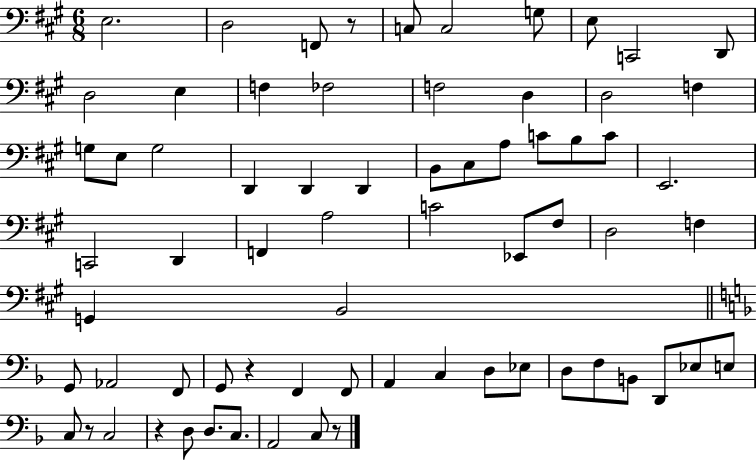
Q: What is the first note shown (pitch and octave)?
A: E3